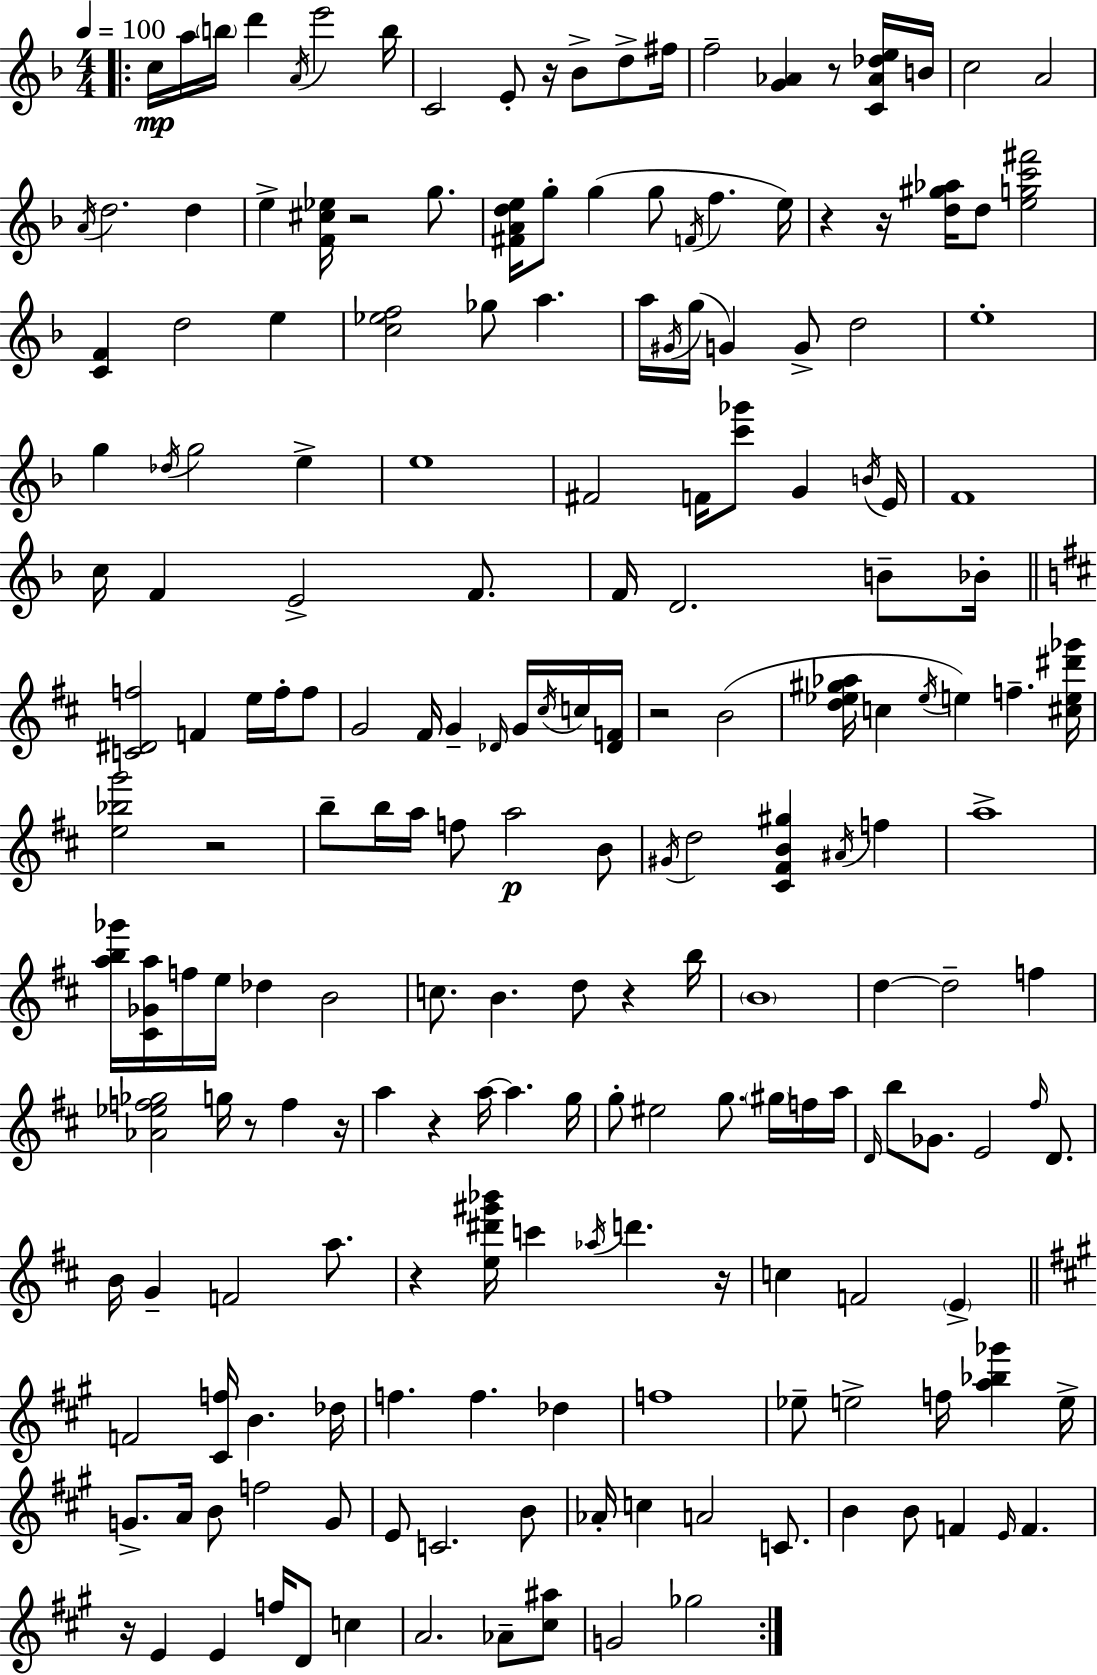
{
  \clef treble
  \numericTimeSignature
  \time 4/4
  \key d \minor
  \tempo 4 = 100
  \repeat volta 2 { \bar ".|:" c''16\mp a''16 \parenthesize b''16 d'''4 \acciaccatura { a'16 } e'''2 b''16 | c'2 e'8-. r16 bes'8-> d''8-> fis''16 | f''2-- <g' aes'>4 r8 <c' aes' des'' e''>16 b'16 | c''2 a'2 | \break \acciaccatura { a'16 } d''2. d''4 | e''4-> <f' cis'' ees''>16 r2 g''8. | <fis' a' d'' e''>16 g''8-. g''4( g''8 \acciaccatura { f'16 } f''4. e''16) | r4 r16 <d'' gis'' aes''>16 d''8 <e'' g'' c''' fis'''>2 | \break <c' f'>4 d''2 e''4 | <c'' ees'' f''>2 ges''8 a''4. | a''16 \acciaccatura { gis'16 }( g''16 g'4) g'8-> d''2 | e''1-. | \break g''4 \acciaccatura { des''16 } g''2 e''4-> | e''1 | fis'2 f'16 <c''' ges'''>8 g'4 \acciaccatura { b'16 } e'16 | f'1 | \break c''16 f'4 e'2-> f'8. | f'16 d'2. b'8-- bes'16-. | \bar "||" \break \key b \minor <c' dis' f''>2 f'4 e''16 f''16-. f''8 | g'2 fis'16 g'4-- \grace { des'16 } g'16 \acciaccatura { cis''16 } c''16 <des' f'>16 | r2 b'2( | <d'' ees'' gis'' aes''>16 c''4 \acciaccatura { ees''16 } e''4) f''4.-- <cis'' e'' dis''' ges'''>16 | \break <e'' bes'' g'''>2 r2 | b''8-- b''16 a''16 f''8 a''2\p b'8 | \acciaccatura { gis'16 } d''2 <cis' fis' b' gis''>4 \acciaccatura { ais'16 } f''4 | a''1-> | \break <a'' b'' ges'''>16 <cis' ges' a''>16 f''16 e''16 des''4 b'2 | c''8. b'4. d''8 r4 b''16 | \parenthesize b'1 | d''4~ d''2-- f''4 | \break <aes' ees'' f'' ges''>2 g''16 r8 f''4 r16 | a''4 r4 a''16~ a''4. g''16 | g''8-. eis''2 g''8. \parenthesize gis''16 f''16 a''16 | \grace { d'16 } b''8 ges'8. e'2 \grace { fis''16 } d'8. | \break b'16 g'4-- f'2 a''8. | r4 <e'' dis''' gis''' bes'''>16 c'''4 \acciaccatura { aes''16 } d'''4. r16 | c''4 f'2 \parenthesize e'4-> | \bar "||" \break \key a \major f'2 <cis' f''>16 b'4. des''16 | f''4. f''4. des''4 | f''1 | ees''8-- e''2-> f''16 <a'' bes'' ges'''>4 e''16-> | \break g'8.-> a'16 b'8 f''2 g'8 | e'8 c'2. b'8 | aes'16-. c''4 a'2 c'8. | b'4 b'8 f'4 \grace { e'16 } f'4. | \break r16 e'4 e'4 f''16 d'8 c''4 | a'2. aes'8-- <cis'' ais''>8 | g'2 ges''2 | }
}